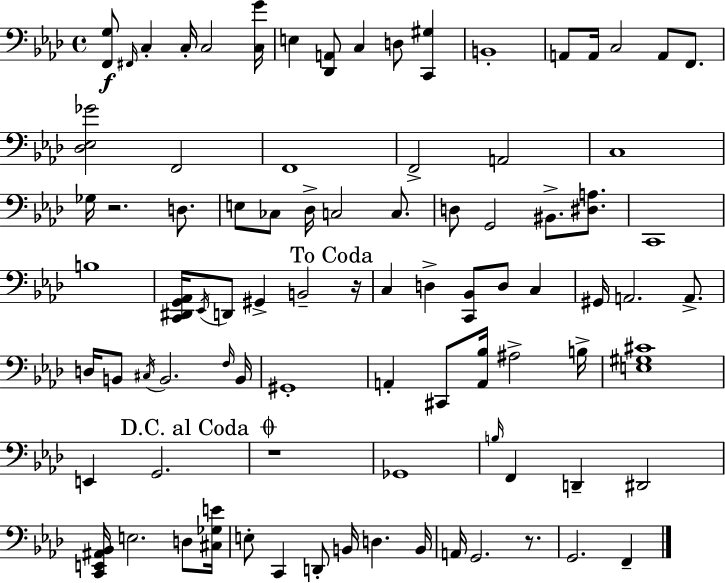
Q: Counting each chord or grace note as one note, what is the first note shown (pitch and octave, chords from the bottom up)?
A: [F2,G3]